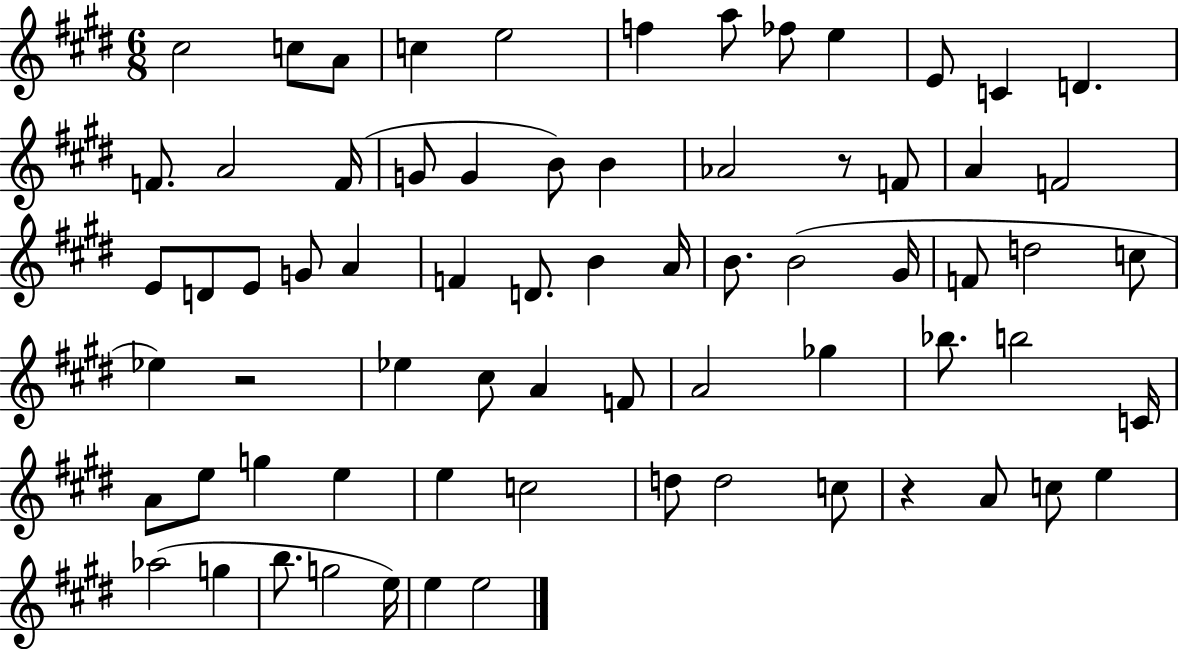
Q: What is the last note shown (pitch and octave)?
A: E5